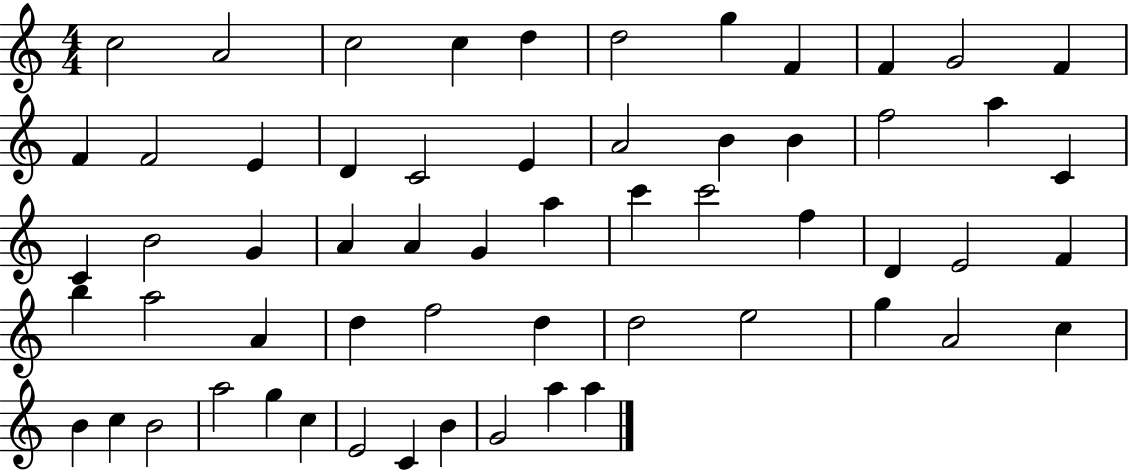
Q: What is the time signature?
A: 4/4